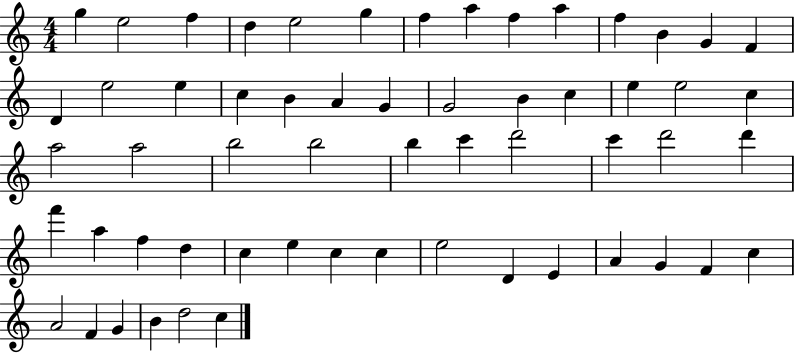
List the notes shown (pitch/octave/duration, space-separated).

G5/q E5/h F5/q D5/q E5/h G5/q F5/q A5/q F5/q A5/q F5/q B4/q G4/q F4/q D4/q E5/h E5/q C5/q B4/q A4/q G4/q G4/h B4/q C5/q E5/q E5/h C5/q A5/h A5/h B5/h B5/h B5/q C6/q D6/h C6/q D6/h D6/q F6/q A5/q F5/q D5/q C5/q E5/q C5/q C5/q E5/h D4/q E4/q A4/q G4/q F4/q C5/q A4/h F4/q G4/q B4/q D5/h C5/q